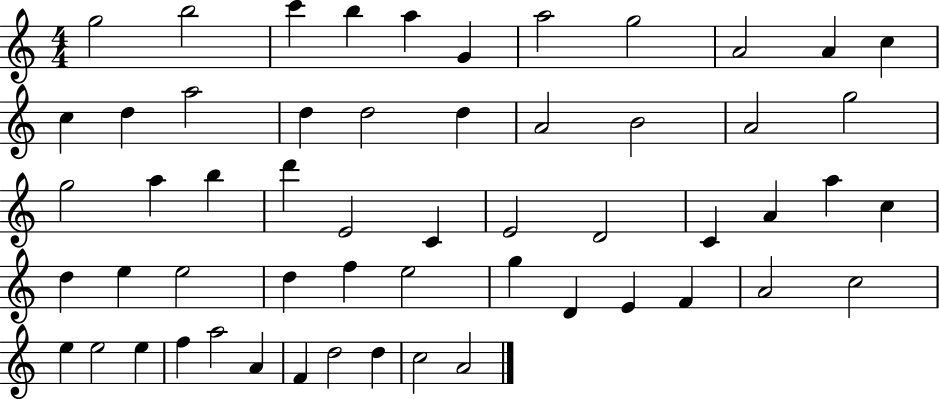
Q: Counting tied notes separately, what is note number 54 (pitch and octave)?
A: D5